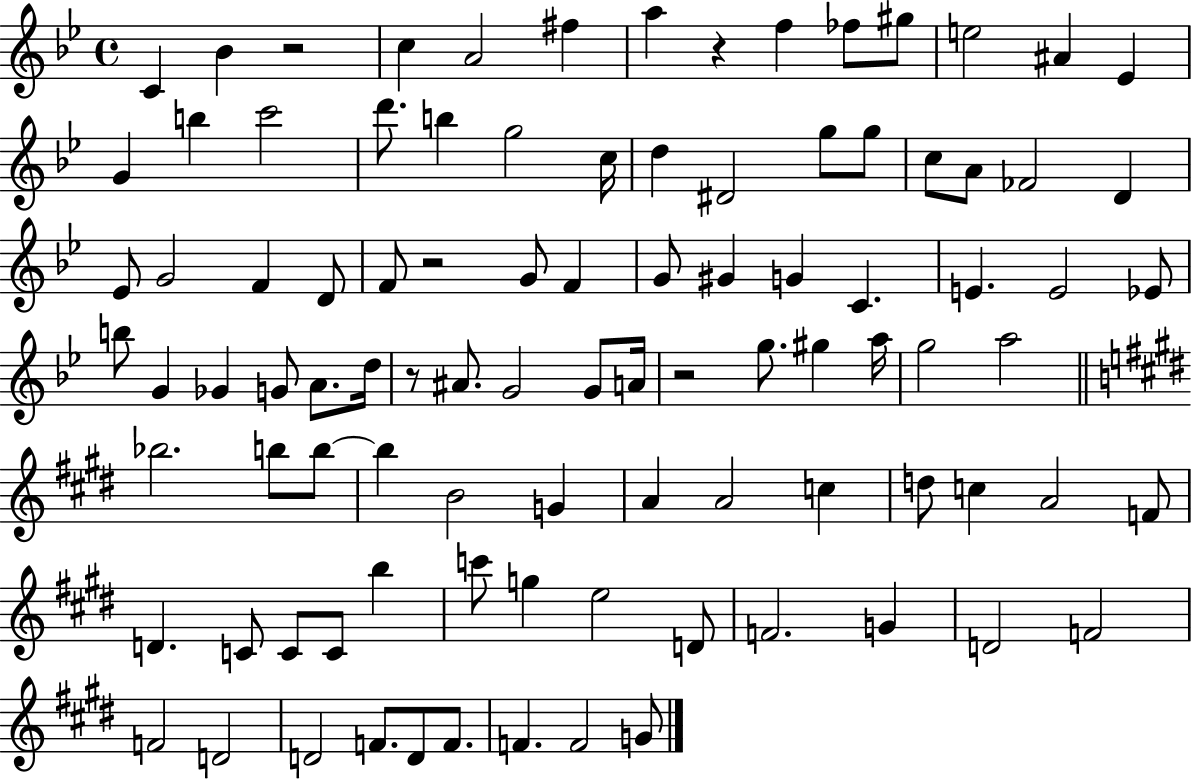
C4/q Bb4/q R/h C5/q A4/h F#5/q A5/q R/q F5/q Fb5/e G#5/e E5/h A#4/q Eb4/q G4/q B5/q C6/h D6/e. B5/q G5/h C5/s D5/q D#4/h G5/e G5/e C5/e A4/e Fb4/h D4/q Eb4/e G4/h F4/q D4/e F4/e R/h G4/e F4/q G4/e G#4/q G4/q C4/q. E4/q. E4/h Eb4/e B5/e G4/q Gb4/q G4/e A4/e. D5/s R/e A#4/e. G4/h G4/e A4/s R/h G5/e. G#5/q A5/s G5/h A5/h Bb5/h. B5/e B5/e B5/q B4/h G4/q A4/q A4/h C5/q D5/e C5/q A4/h F4/e D4/q. C4/e C4/e C4/e B5/q C6/e G5/q E5/h D4/e F4/h. G4/q D4/h F4/h F4/h D4/h D4/h F4/e. D4/e F4/e. F4/q. F4/h G4/e